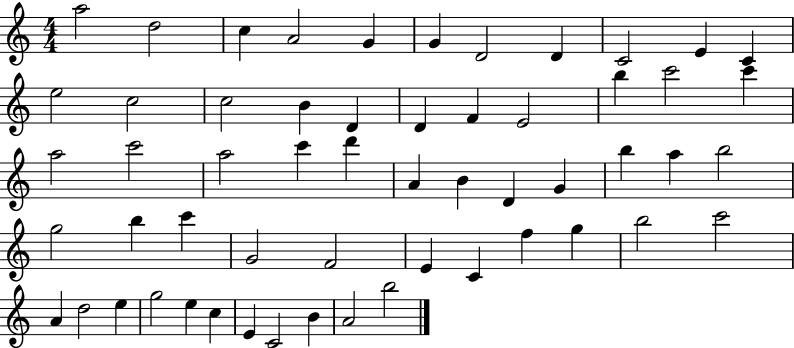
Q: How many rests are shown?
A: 0